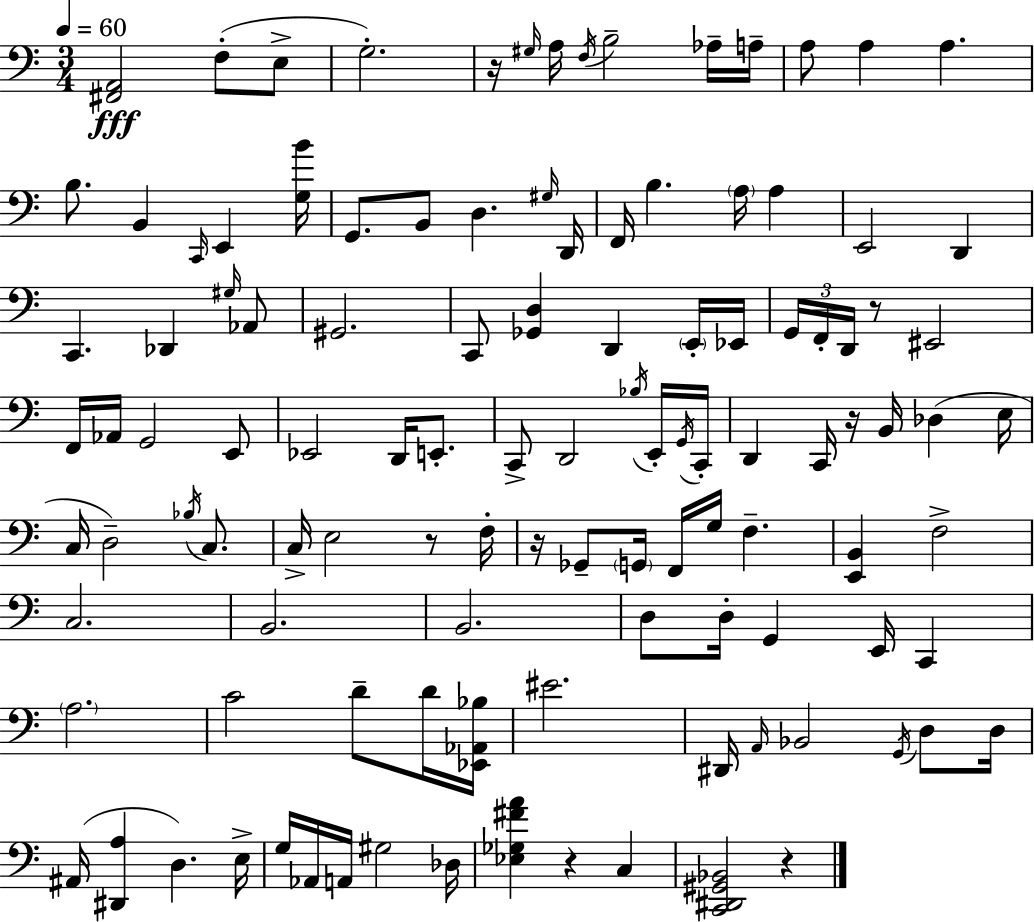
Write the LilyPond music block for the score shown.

{
  \clef bass
  \numericTimeSignature
  \time 3/4
  \key c \major
  \tempo 4 = 60
  <fis, a,>2\fff f8-.( e8-> | g2.-.) | r16 \grace { gis16 } a16 \acciaccatura { f16 } b2-- aes16-- a16-- | a8 a4 a4. | \break b8. b,4 \grace { c,16 } e,4 <g b'>16 | g,8. b,8 d4. \grace { gis16 } d,16 | f,16 b4. \parenthesize a16 a4 | e,2 d,4 | \break c,4. des,4 \grace { gis16 } aes,8 | gis,2. | c,8 <ges, d>4 d,4 \parenthesize e,16-. ees,16 | \tuplet 3/2 { g,16 f,16-. d,16 } r8 eis,2 | \break f,16 aes,16 g,2 e,8 | ees,2 d,16 e,8.-. | c,8-> d,2 \acciaccatura { bes16 } e,16-. \acciaccatura { g,16 } c,16-. | d,4 c,16 r16 b,16 des4( e16 | \break c16 d2--) \acciaccatura { bes16 } c8. | c16-> e2 r8 f16-. | r16 ges,8-- \parenthesize g,16 f,16 g16 f4.-- | <e, b,>4 f2-> | \break c2. | b,2. | b,2. | d8 d16-. g,4 e,16 c,4 | \break \parenthesize a2. | c'2 d'8-- d'16 <ees, aes, bes>16 | eis'2. | dis,16 \grace { a,16 } bes,2 \acciaccatura { g,16 } d8 d16 | \break ais,16( <dis, a>4 d4.) e16-> | g16 aes,16 a,16 gis2 des16 | <ees ges fis' a'>4 r4 c4 | <c, dis, gis, bes,>2 r4 | \break \bar "|."
}